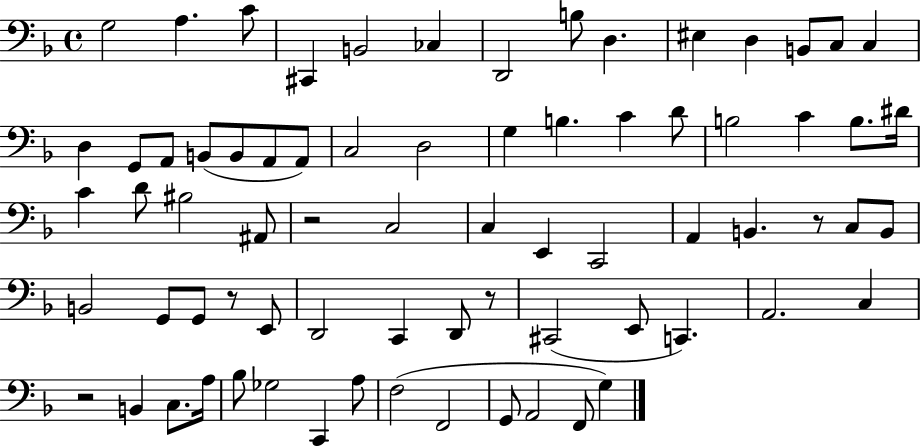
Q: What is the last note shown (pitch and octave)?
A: G3